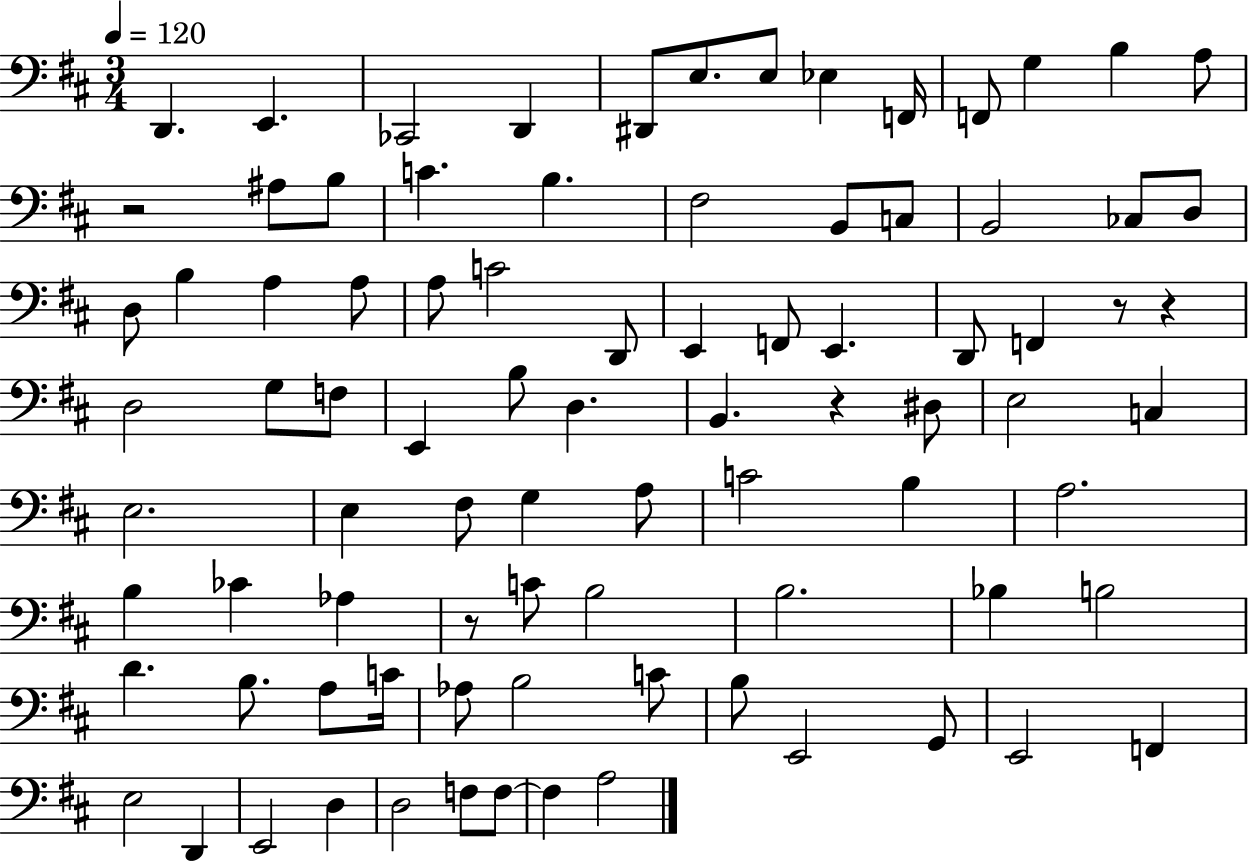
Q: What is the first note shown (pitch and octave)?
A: D2